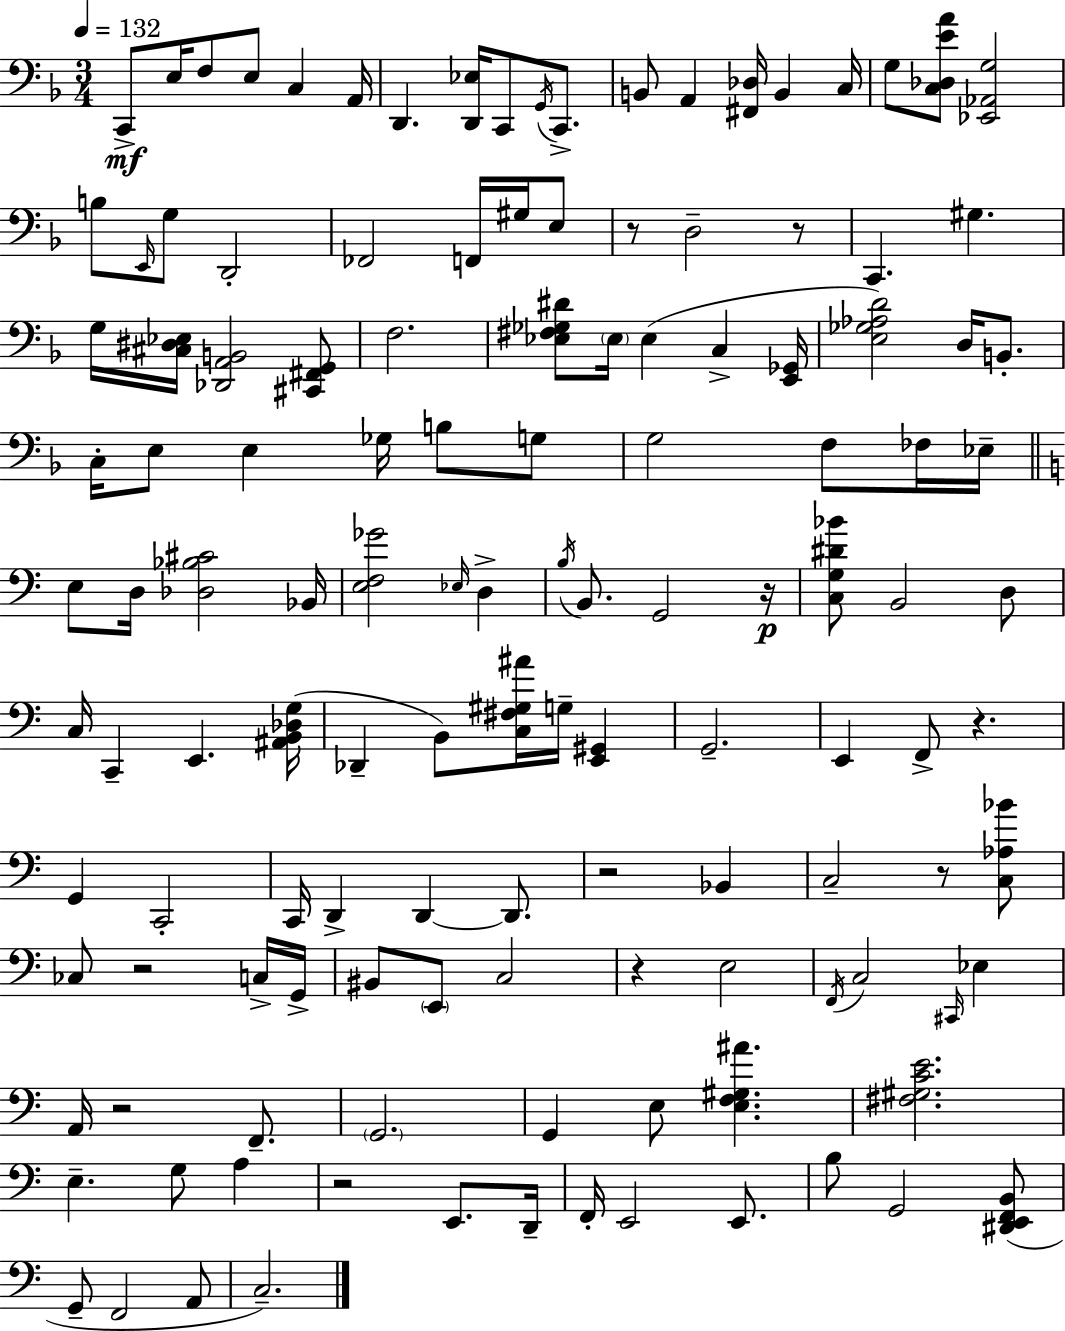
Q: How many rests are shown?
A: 10